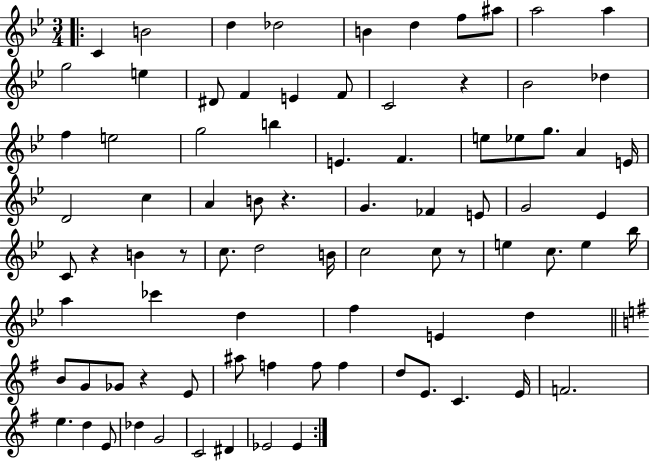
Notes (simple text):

C4/q B4/h D5/q Db5/h B4/q D5/q F5/e A#5/e A5/h A5/q G5/h E5/q D#4/e F4/q E4/q F4/e C4/h R/q Bb4/h Db5/q F5/q E5/h G5/h B5/q E4/q. F4/q. E5/e Eb5/e G5/e. A4/q E4/s D4/h C5/q A4/q B4/e R/q. G4/q. Fb4/q E4/e G4/h Eb4/q C4/e R/q B4/q R/e C5/e. D5/h B4/s C5/h C5/e R/e E5/q C5/e. E5/q Bb5/s A5/q Cb6/q D5/q F5/q E4/q D5/q B4/e G4/e Gb4/e R/q E4/e A#5/e F5/q F5/e F5/q D5/e E4/e. C4/q. E4/s F4/h. E5/q. D5/q E4/e Db5/q G4/h C4/h D#4/q Eb4/h Eb4/q